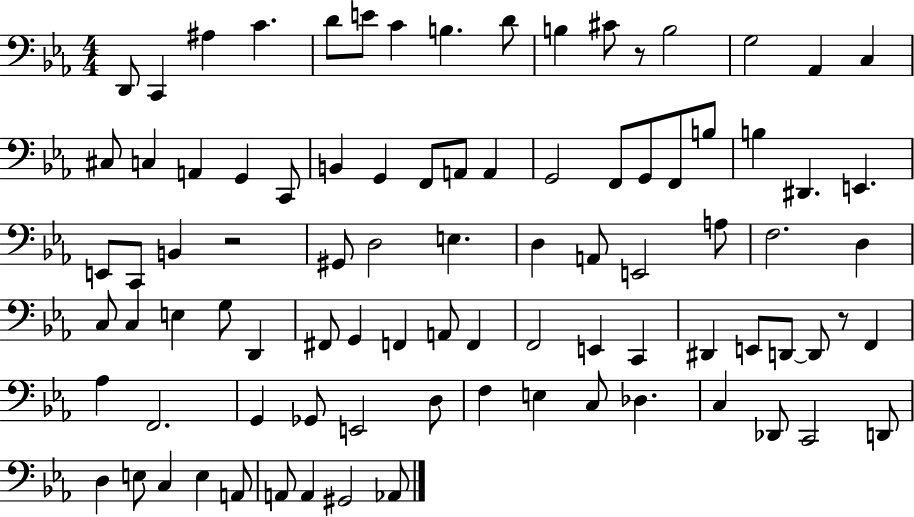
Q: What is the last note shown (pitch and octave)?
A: Ab2